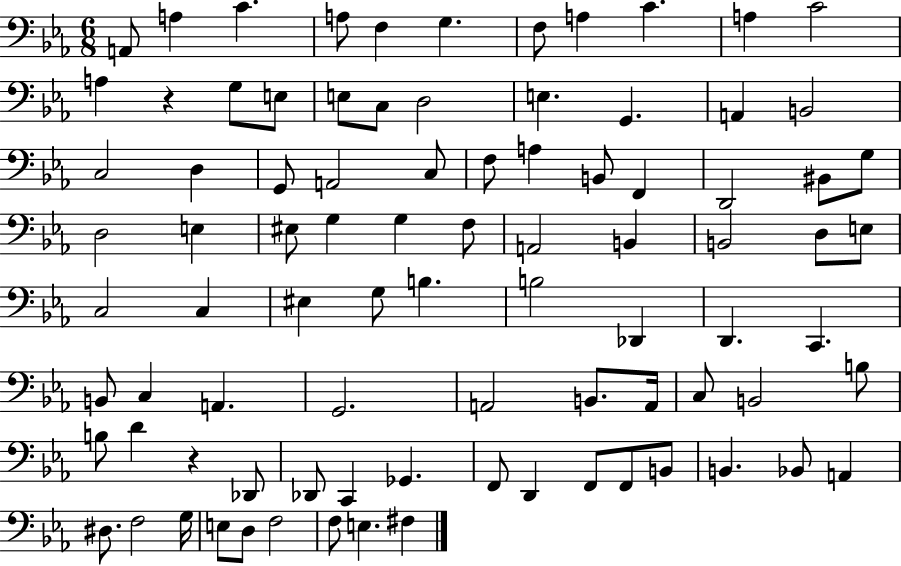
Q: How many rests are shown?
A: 2